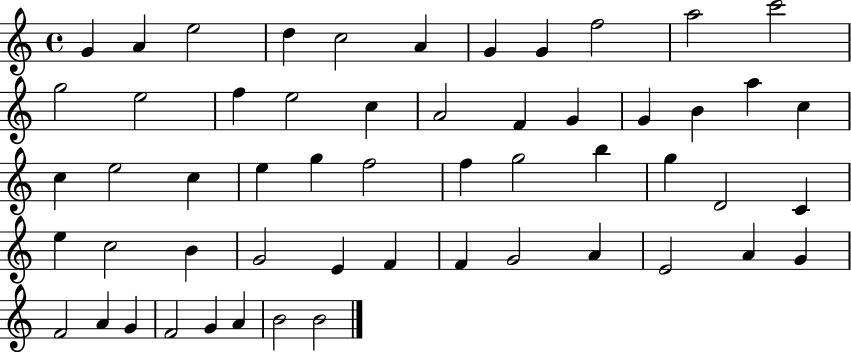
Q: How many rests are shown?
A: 0